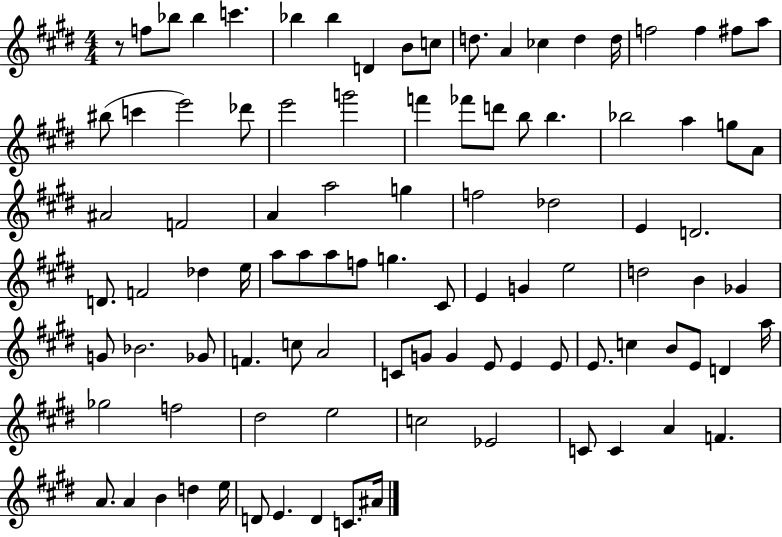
{
  \clef treble
  \numericTimeSignature
  \time 4/4
  \key e \major
  r8 f''8 bes''8 bes''4 c'''4. | bes''4 bes''4 d'4 b'8 c''8 | d''8. a'4 ces''4 d''4 d''16 | f''2 f''4 fis''8 a''8 | \break bis''8( c'''4 e'''2) des'''8 | e'''2 g'''2 | f'''4 fes'''8 d'''8 b''8 b''4. | bes''2 a''4 g''8 a'8 | \break ais'2 f'2 | a'4 a''2 g''4 | f''2 des''2 | e'4 d'2. | \break d'8. f'2 des''4 e''16 | a''8 a''8 a''8 f''8 g''4. cis'8 | e'4 g'4 e''2 | d''2 b'4 ges'4 | \break g'8 bes'2. ges'8 | f'4. c''8 a'2 | c'8 g'8 g'4 e'8 e'4 e'8 | e'8. c''4 b'8 e'8 d'4 a''16 | \break ges''2 f''2 | dis''2 e''2 | c''2 ees'2 | c'8 c'4 a'4 f'4. | \break a'8. a'4 b'4 d''4 e''16 | d'8 e'4. d'4 c'8. ais'16 | \bar "|."
}